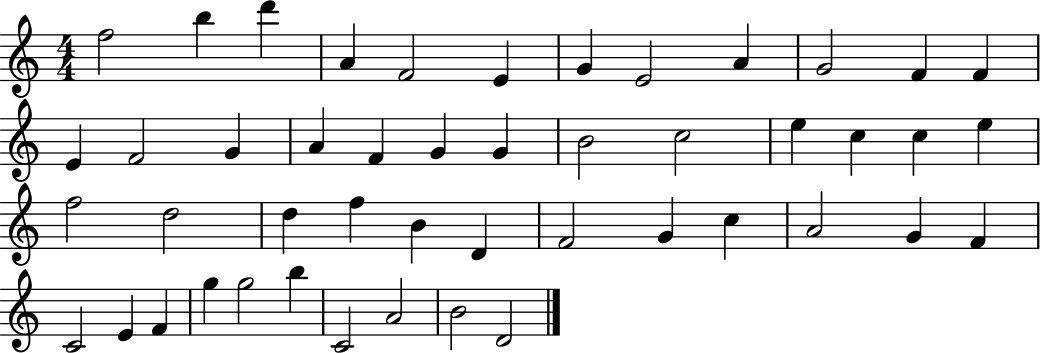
{
  \clef treble
  \numericTimeSignature
  \time 4/4
  \key c \major
  f''2 b''4 d'''4 | a'4 f'2 e'4 | g'4 e'2 a'4 | g'2 f'4 f'4 | \break e'4 f'2 g'4 | a'4 f'4 g'4 g'4 | b'2 c''2 | e''4 c''4 c''4 e''4 | \break f''2 d''2 | d''4 f''4 b'4 d'4 | f'2 g'4 c''4 | a'2 g'4 f'4 | \break c'2 e'4 f'4 | g''4 g''2 b''4 | c'2 a'2 | b'2 d'2 | \break \bar "|."
}